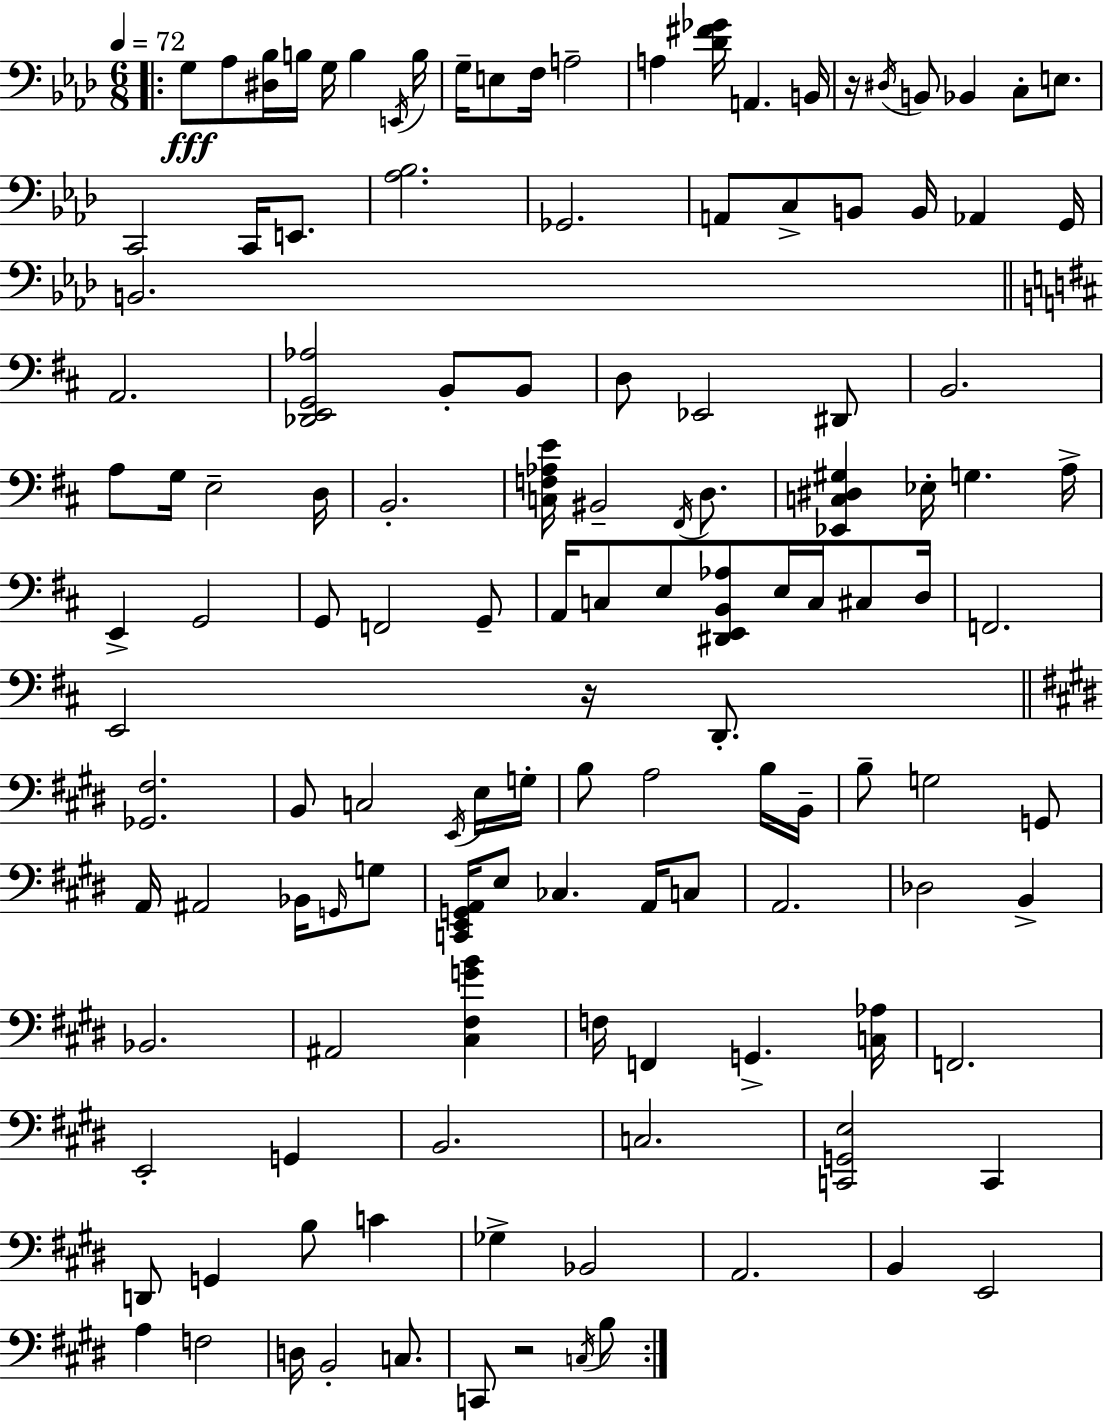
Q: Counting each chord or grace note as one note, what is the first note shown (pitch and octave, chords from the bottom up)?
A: G3